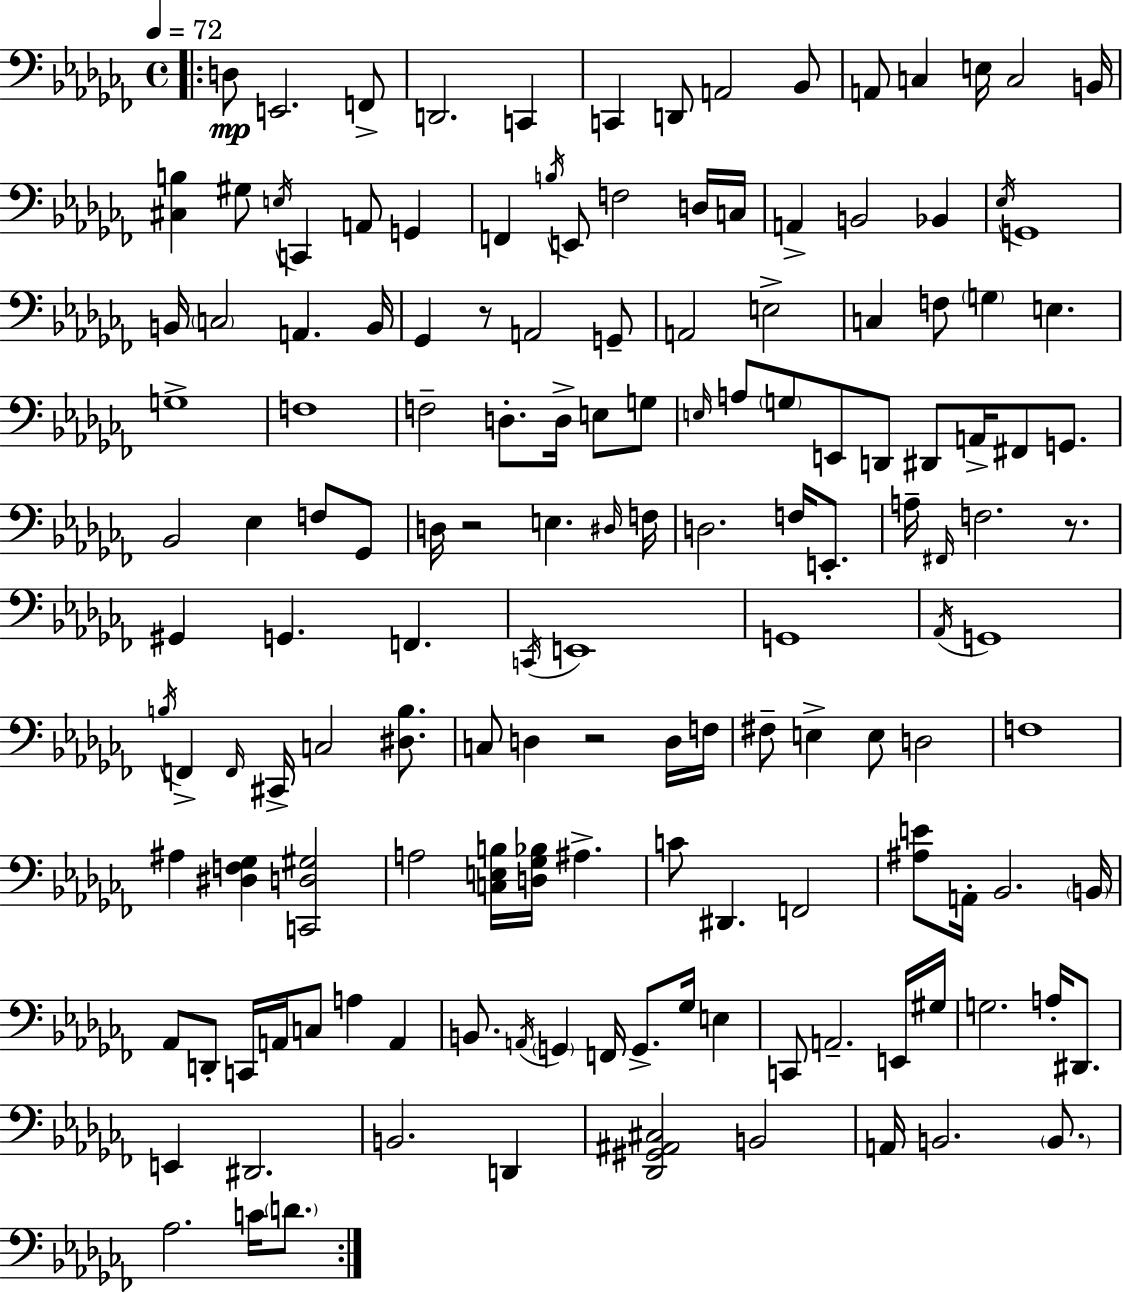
{
  \clef bass
  \time 4/4
  \defaultTimeSignature
  \key aes \minor
  \tempo 4 = 72
  \repeat volta 2 { \bar ".|:" d8\mp e,2. f,8-> | d,2. c,4 | c,4 d,8 a,2 bes,8 | a,8 c4 e16 c2 b,16 | \break <cis b>4 gis8 \acciaccatura { e16 } c,4 a,8 g,4 | f,4 \acciaccatura { b16 } e,8 f2 d16 c16 | a,4-> b,2 bes,4 | \acciaccatura { ees16 } g,1 | \break b,16 \parenthesize c2 a,4. b,16 | ges,4 r8 a,2 g,8-- | a,2 e2-> | c4 f8 \parenthesize g4 e4. | \break g1-> | f1 | f2-- d8.-. d16-> e8 g8 | \grace { e16 } a8 \parenthesize g8 e,8 d,8 dis,8 a,16-> fis,8 g,8. | \break bes,2 ees4 f8 ges,8 | d16 r2 e4. \grace { dis16 } f16 | d2. f16 e,8.-. | a16-- \grace { fis,16 } f2. r8. | \break gis,4 g,4. f,4. | \acciaccatura { c,16 } e,1 | g,1 | \acciaccatura { aes,16 } g,1 | \break \acciaccatura { b16 } f,4-> \grace { f,16 } cis,16-> c2 <dis b>8. | c8 d4 r2 d16 f16 | fis8-- e4-> e8 d2 | f1 | \break ais4 <dis f ges>4 <c, d gis>2 | a2 <c e b>16 <d ges bes>16 ais4.-> | c'8 dis,4. f,2 | <ais e'>8 a,16-. bes,2. \parenthesize b,16 | \break aes,8 d,8-. c,16 a,16 c8 a4 a,4 | b,8. \acciaccatura { a,16 } \parenthesize g,4 f,16 g,8.-> ges16 e4 | c,8 a,2.-- e,16 gis16 | g2. a16-. dis,8. | \break e,4 dis,2. | b,2. d,4 | <des, gis, ais, cis>2 b,2 | a,16 b,2. \parenthesize b,8. | \break aes2. c'16 \parenthesize d'8. | }
}